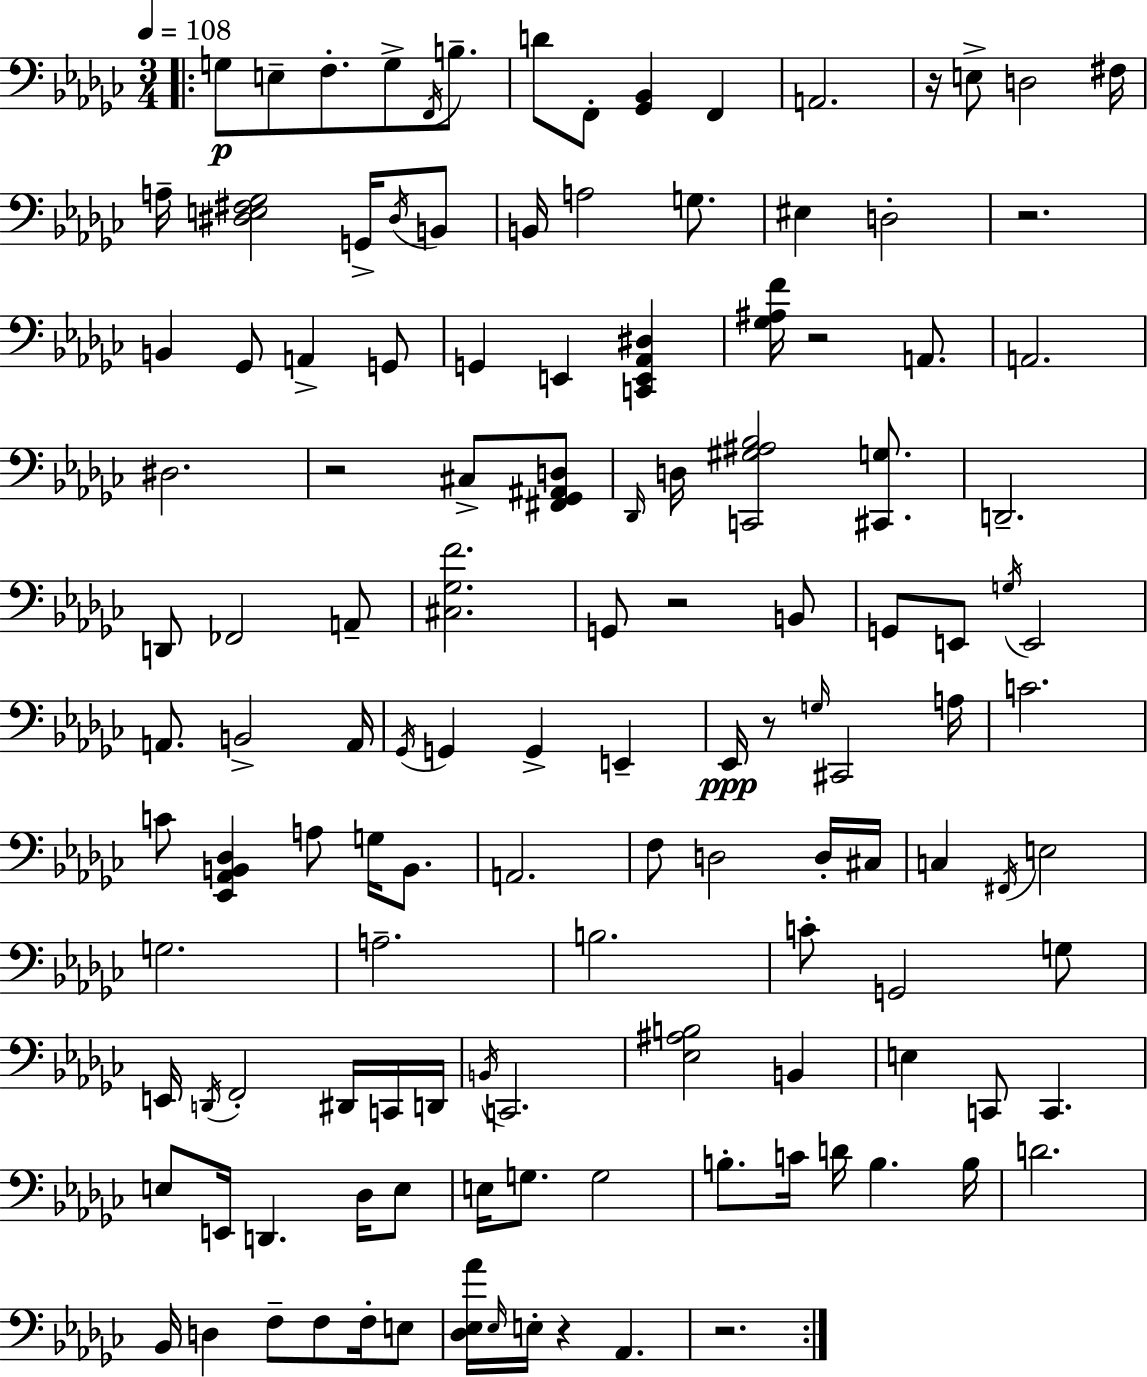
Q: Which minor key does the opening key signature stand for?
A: Eb minor